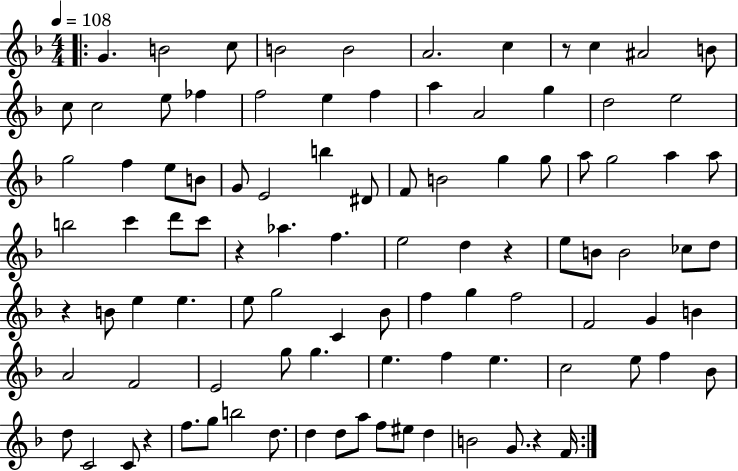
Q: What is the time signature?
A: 4/4